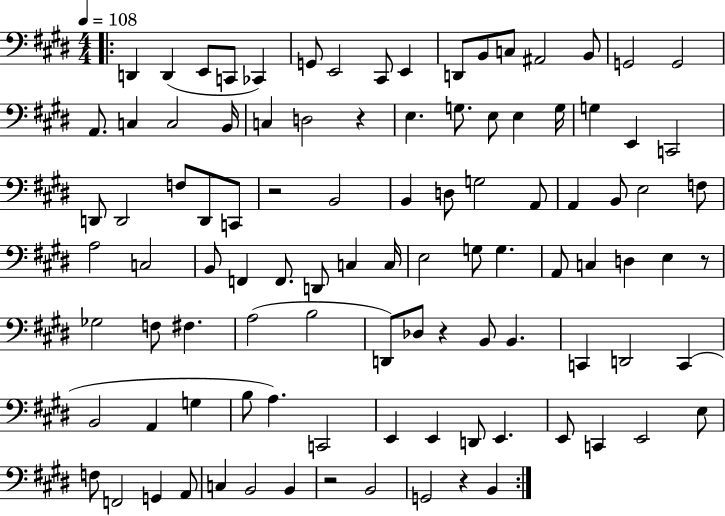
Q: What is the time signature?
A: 4/4